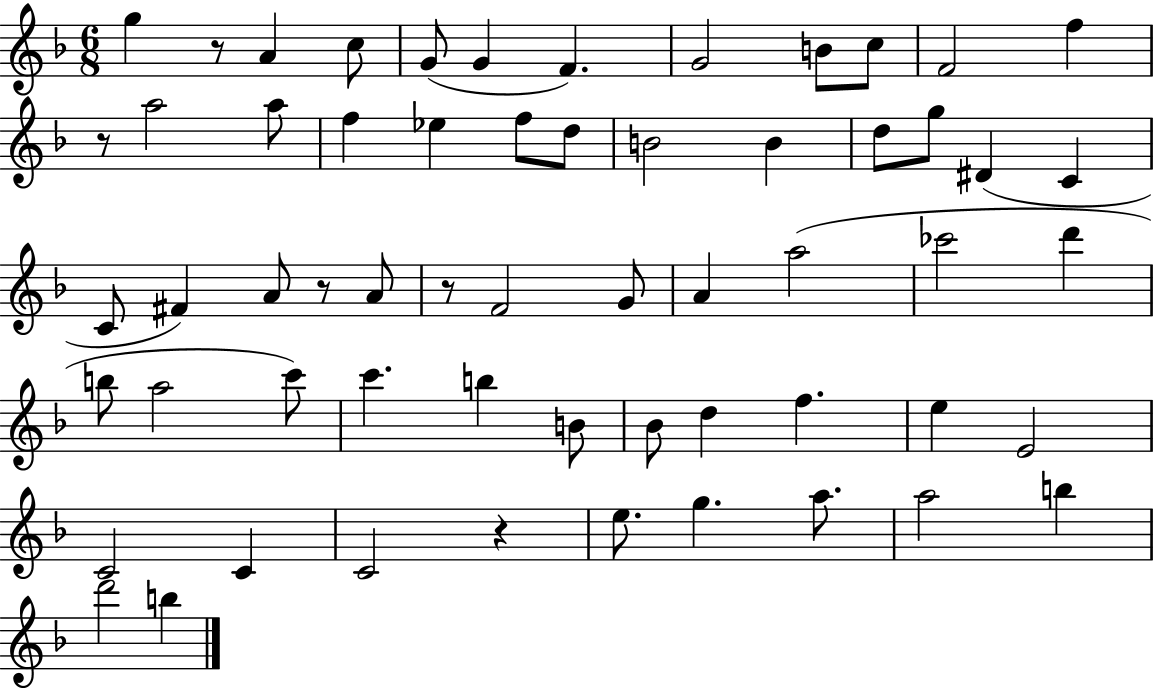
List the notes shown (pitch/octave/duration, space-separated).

G5/q R/e A4/q C5/e G4/e G4/q F4/q. G4/h B4/e C5/e F4/h F5/q R/e A5/h A5/e F5/q Eb5/q F5/e D5/e B4/h B4/q D5/e G5/e D#4/q C4/q C4/e F#4/q A4/e R/e A4/e R/e F4/h G4/e A4/q A5/h Cb6/h D6/q B5/e A5/h C6/e C6/q. B5/q B4/e Bb4/e D5/q F5/q. E5/q E4/h C4/h C4/q C4/h R/q E5/e. G5/q. A5/e. A5/h B5/q D6/h B5/q